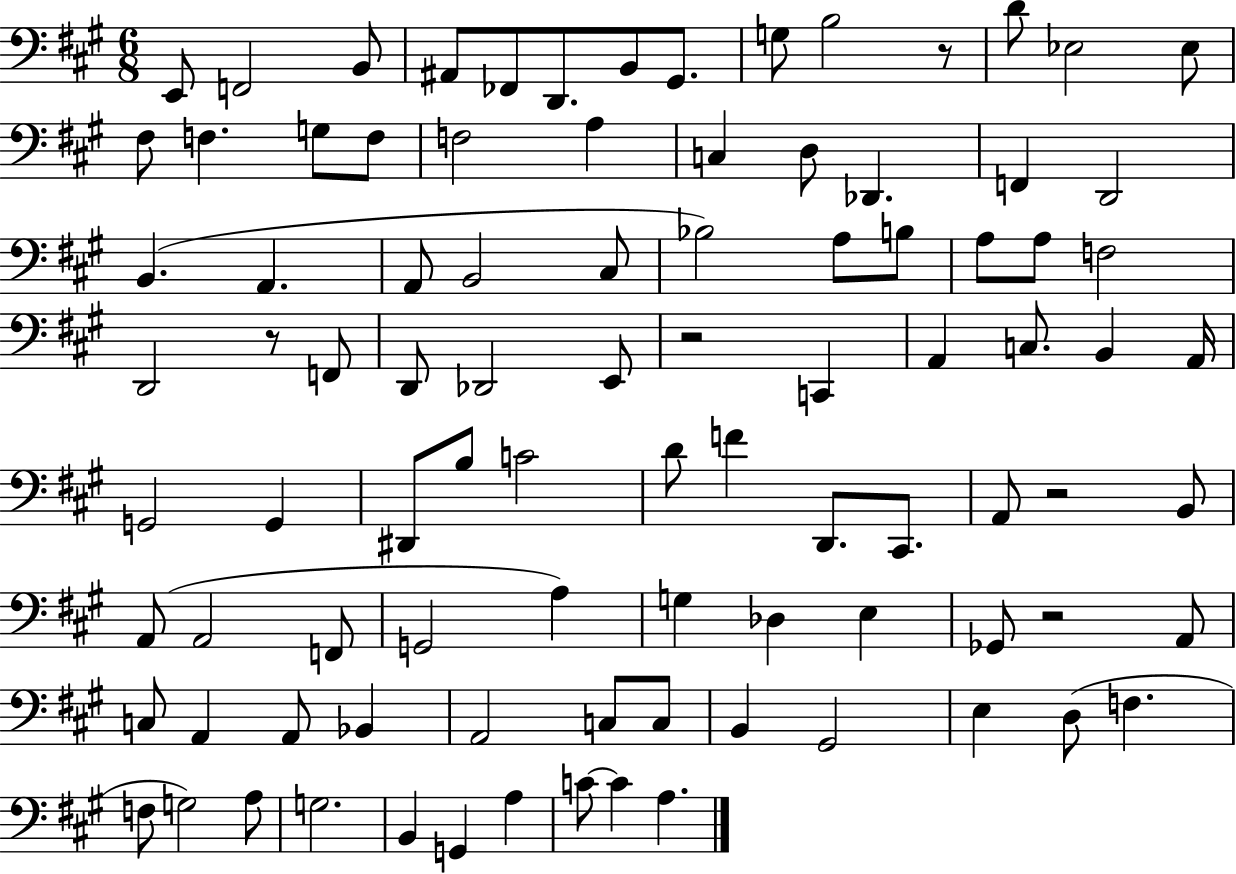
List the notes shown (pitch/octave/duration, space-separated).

E2/e F2/h B2/e A#2/e Fb2/e D2/e. B2/e G#2/e. G3/e B3/h R/e D4/e Eb3/h Eb3/e F#3/e F3/q. G3/e F3/e F3/h A3/q C3/q D3/e Db2/q. F2/q D2/h B2/q. A2/q. A2/e B2/h C#3/e Bb3/h A3/e B3/e A3/e A3/e F3/h D2/h R/e F2/e D2/e Db2/h E2/e R/h C2/q A2/q C3/e. B2/q A2/s G2/h G2/q D#2/e B3/e C4/h D4/e F4/q D2/e. C#2/e. A2/e R/h B2/e A2/e A2/h F2/e G2/h A3/q G3/q Db3/q E3/q Gb2/e R/h A2/e C3/e A2/q A2/e Bb2/q A2/h C3/e C3/e B2/q G#2/h E3/q D3/e F3/q. F3/e G3/h A3/e G3/h. B2/q G2/q A3/q C4/e C4/q A3/q.